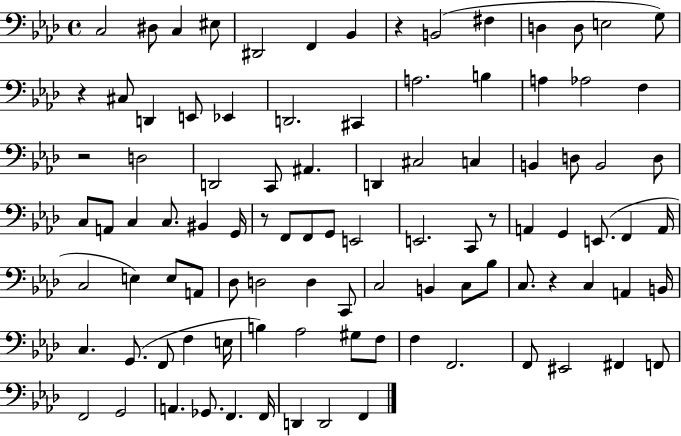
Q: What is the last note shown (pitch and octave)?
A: F2